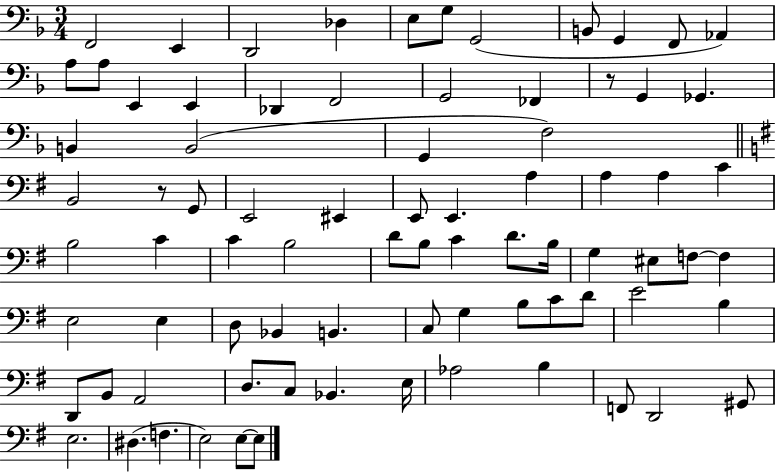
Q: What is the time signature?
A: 3/4